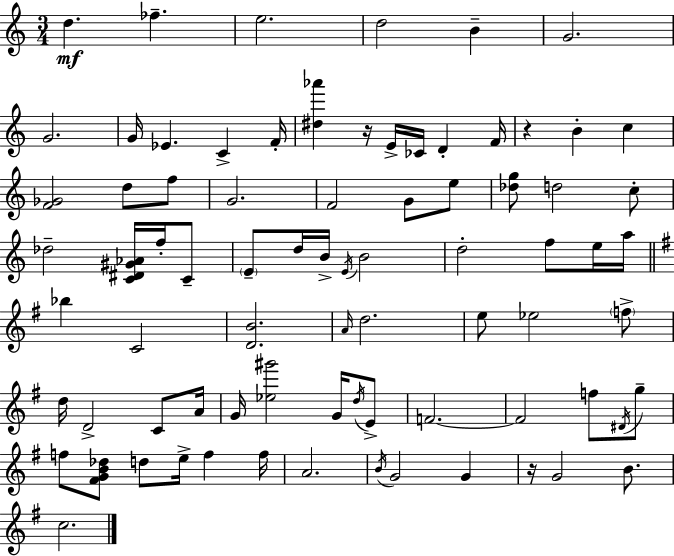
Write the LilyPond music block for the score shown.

{
  \clef treble
  \numericTimeSignature
  \time 3/4
  \key c \major
  d''4.\mf fes''4.-- | e''2. | d''2 b'4-- | g'2. | \break g'2. | g'16 ees'4. c'4-> f'16-. | <dis'' aes'''>4 r16 e'16-> ces'16 d'4-. f'16 | r4 b'4-. c''4 | \break <f' ges'>2 d''8 f''8 | g'2. | f'2 g'8 e''8 | <des'' g''>8 d''2 c''8-. | \break des''2-- <c' dis' gis' aes'>16 f''16-. c'8-- | \parenthesize e'8-- d''16 b'16-> \acciaccatura { e'16 } b'2 | d''2-. f''8 e''16 a''16 | \bar "||" \break \key e \minor bes''4 c'2 | <d' b'>2. | \grace { a'16 } d''2. | e''8 ees''2 \parenthesize f''8-> | \break d''16 d'2-> c'8 a'16 | g'16 <ees'' gis'''>2 g'16 \acciaccatura { d''16 } e'8-> | f'2.~ | f'2 f''8 \acciaccatura { dis'16 } g''8-- | \break f''8 <fis' g' b' des''>8 d''8 e''16-> f''4 f''16 | a'2. | \acciaccatura { b'16 } g'2 g'4 | r16 g'2 b'8. | \break c''2. | \bar "|."
}